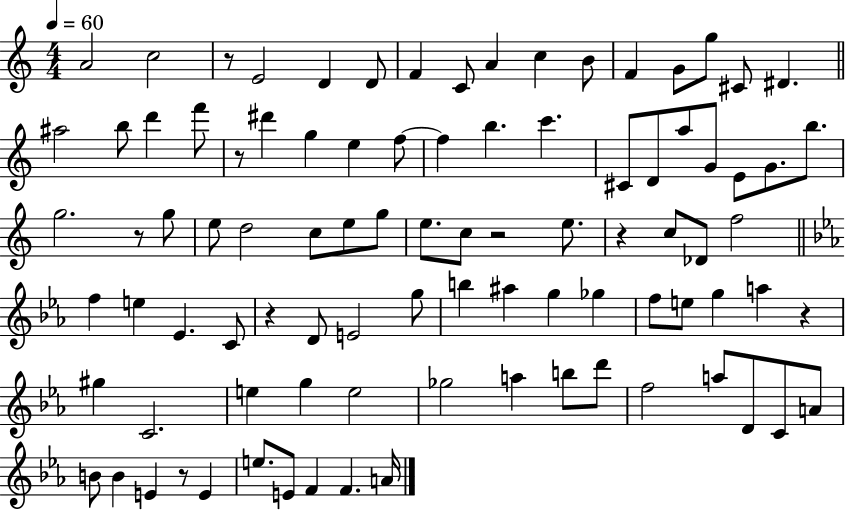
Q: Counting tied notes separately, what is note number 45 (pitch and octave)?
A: Db4